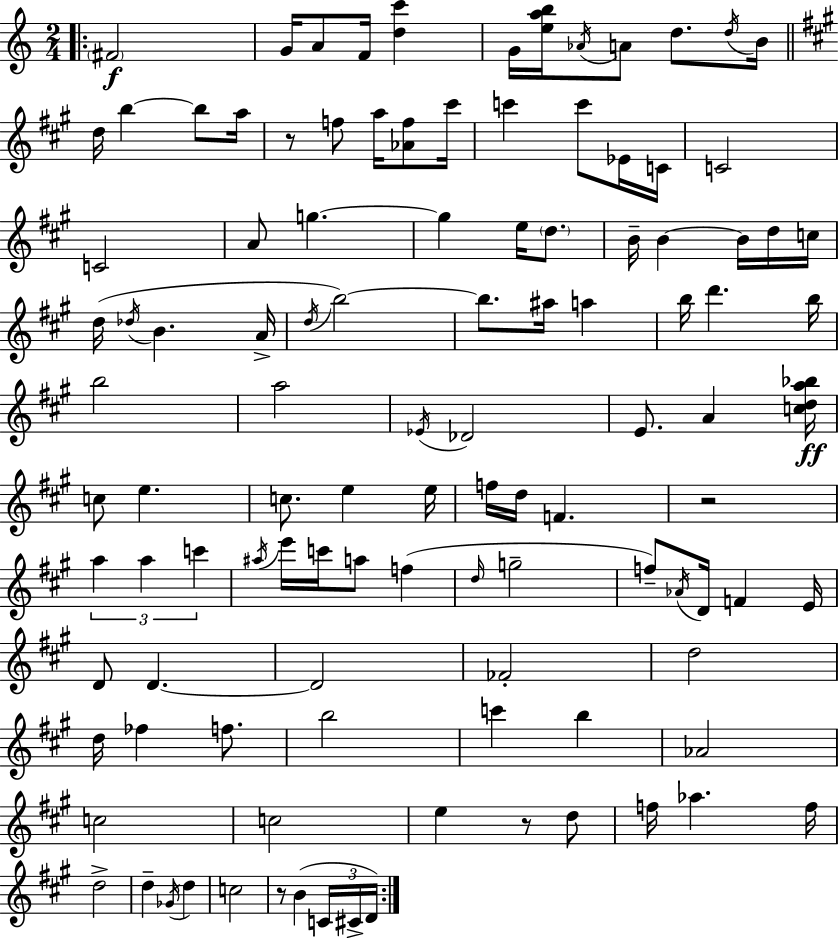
F#4/h G4/s A4/e F4/s [D5,C6]/q G4/s [E5,A5,B5]/s {Ab4/s} A4/e D5/e. {D5/s} B4/s D5/s B5/q B5/e A5/s R/e F5/e A5/s [Ab4,F5]/e C#6/s C6/q C6/e Eb4/s C4/s C4/h C4/h A4/e G5/q. G5/q E5/s D5/e. B4/s B4/q B4/s D5/s C5/s D5/s {Db5/s} B4/q. A4/s {D5/s} B5/h B5/e. A#5/s A5/q B5/s D6/q. B5/s B5/h A5/h {Eb4/s} Db4/h E4/e. A4/q [C5,D5,A5,Bb5]/s C5/e E5/q. C5/e. E5/q E5/s F5/s D5/s F4/q. R/h 3(A5/q A5/q C6/q) {A#5/s} E6/s C6/s A5/e F5/q {D5/s} G5/h F5/e {Ab4/s} D4/s F4/q E4/s D4/e D4/q. D4/h Fb4/h D5/h D5/s Fb5/q F5/e. B5/h C6/q B5/q Ab4/h C5/h C5/h E5/q R/e D5/e F5/s Ab5/q. F5/s D5/h D5/q {Gb4/s} D5/q C5/h R/e B4/q 3(C4/s C#4/s D4/s)